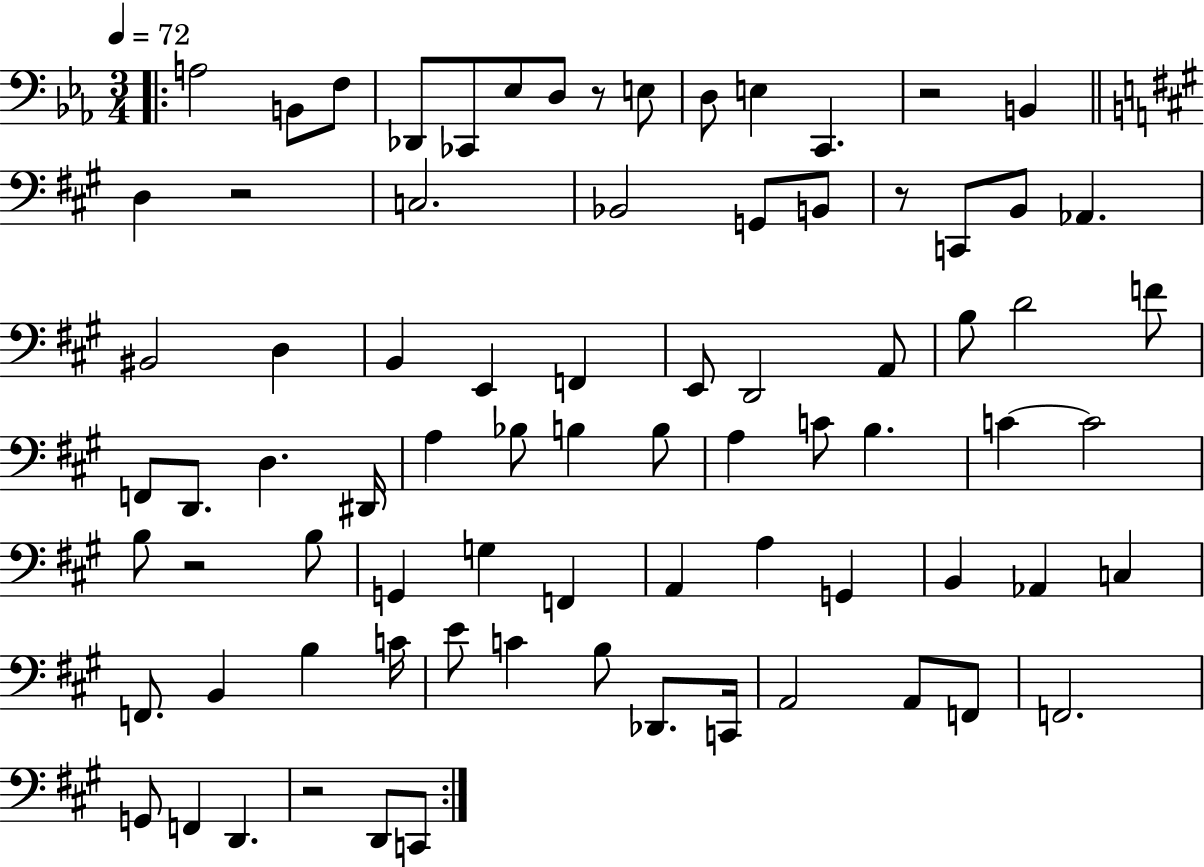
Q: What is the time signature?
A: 3/4